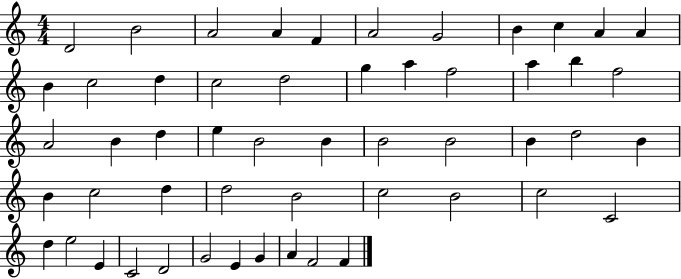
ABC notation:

X:1
T:
M:4/4
L:1/8
K:C
D4 B4 | A4 A2 F2 | A4 G4 | B2 c2 A2 A2 |
B2 c4 d2 | c4 d4 | g2 a2 f4 | a2 b2 f4 |
A4 B2 d2 | e2 B4 B2 | B4 B4 | B2 d4 B2 |
B2 c4 d2 | d4 B4 | c4 B4 | c4 C4 |
d2 e4 E2 | C4 D4 | G4 E2 G2 | A2 F4 F2 |]